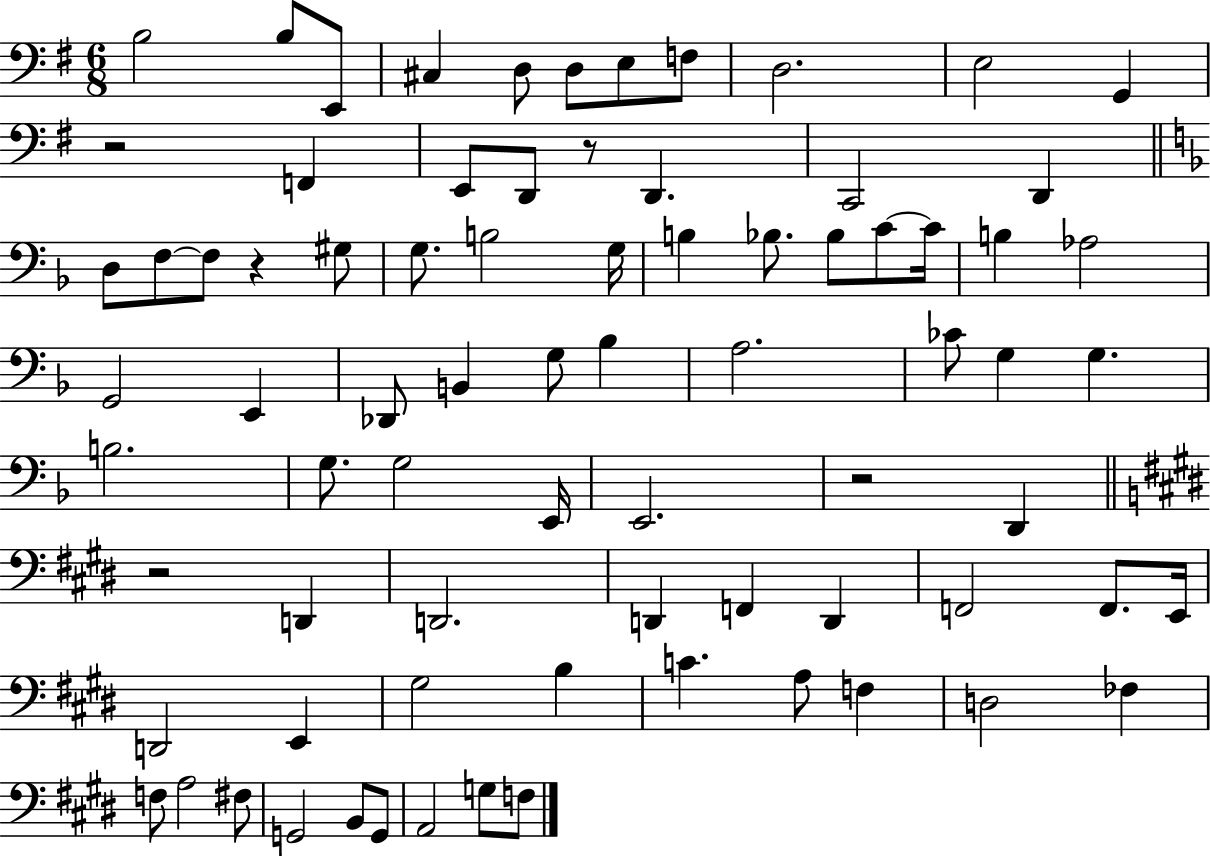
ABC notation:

X:1
T:
M:6/8
L:1/8
K:G clef=bass
B,4 B, E,, | ^C,2 D, D, E, =F, | D,6 | E,4 G,,2 |
z4 =F,,2 | E,, D,, z D,,3 | C,,4 D,,2 ||
K:F clef=bass
D, F,- F, z2 ^G, | G,3/2 =B,4 G,/2 | =B,2 _B,3/2 _B, C- C/2 | =B,2 _A,4 |
G,,4 E,,2 | _D,, =B,,2 G, _B,2 | A,6 | _C G,2 G,3 |
=B,6 | G,3/2 G,4 E,,/2 | E,,6 | z4 D,,2 ||
K:E clef=bass
z4 =D,,2 | =D,,6 | =D,,2 =F,,2 =D,,2 | =F,,4 =F,,3/2 E,,/2 |
=D,,4 E,,2 | G,4 B,2 | =C3 A, =F,2 | =D,4 _F,2 |
=F, A,4 ^F, | =G,,4 B,, =G,, | A,,4 =G, =F, |]